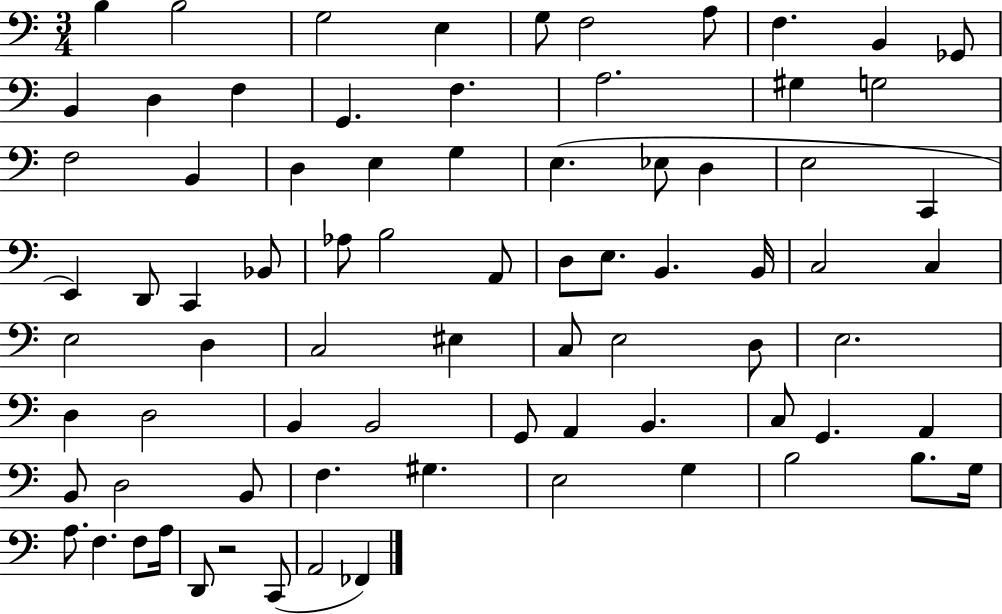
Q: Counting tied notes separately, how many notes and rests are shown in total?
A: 78